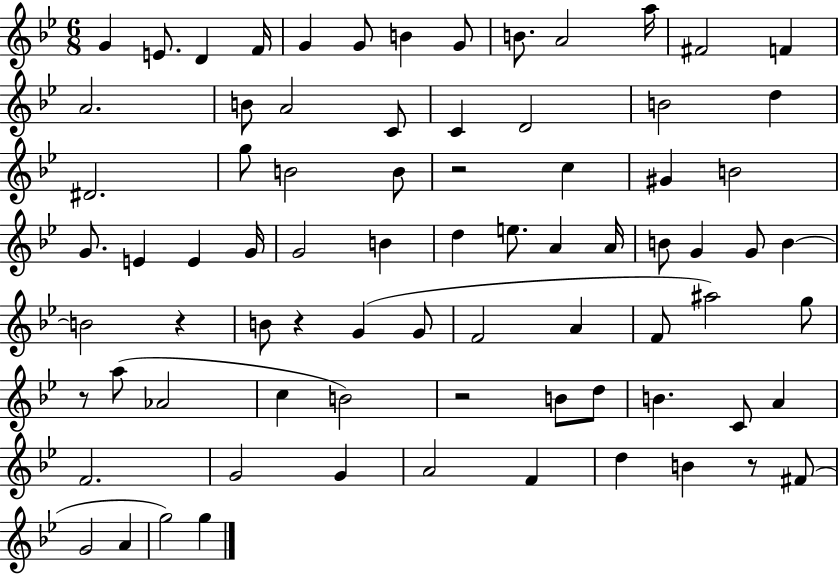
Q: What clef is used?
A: treble